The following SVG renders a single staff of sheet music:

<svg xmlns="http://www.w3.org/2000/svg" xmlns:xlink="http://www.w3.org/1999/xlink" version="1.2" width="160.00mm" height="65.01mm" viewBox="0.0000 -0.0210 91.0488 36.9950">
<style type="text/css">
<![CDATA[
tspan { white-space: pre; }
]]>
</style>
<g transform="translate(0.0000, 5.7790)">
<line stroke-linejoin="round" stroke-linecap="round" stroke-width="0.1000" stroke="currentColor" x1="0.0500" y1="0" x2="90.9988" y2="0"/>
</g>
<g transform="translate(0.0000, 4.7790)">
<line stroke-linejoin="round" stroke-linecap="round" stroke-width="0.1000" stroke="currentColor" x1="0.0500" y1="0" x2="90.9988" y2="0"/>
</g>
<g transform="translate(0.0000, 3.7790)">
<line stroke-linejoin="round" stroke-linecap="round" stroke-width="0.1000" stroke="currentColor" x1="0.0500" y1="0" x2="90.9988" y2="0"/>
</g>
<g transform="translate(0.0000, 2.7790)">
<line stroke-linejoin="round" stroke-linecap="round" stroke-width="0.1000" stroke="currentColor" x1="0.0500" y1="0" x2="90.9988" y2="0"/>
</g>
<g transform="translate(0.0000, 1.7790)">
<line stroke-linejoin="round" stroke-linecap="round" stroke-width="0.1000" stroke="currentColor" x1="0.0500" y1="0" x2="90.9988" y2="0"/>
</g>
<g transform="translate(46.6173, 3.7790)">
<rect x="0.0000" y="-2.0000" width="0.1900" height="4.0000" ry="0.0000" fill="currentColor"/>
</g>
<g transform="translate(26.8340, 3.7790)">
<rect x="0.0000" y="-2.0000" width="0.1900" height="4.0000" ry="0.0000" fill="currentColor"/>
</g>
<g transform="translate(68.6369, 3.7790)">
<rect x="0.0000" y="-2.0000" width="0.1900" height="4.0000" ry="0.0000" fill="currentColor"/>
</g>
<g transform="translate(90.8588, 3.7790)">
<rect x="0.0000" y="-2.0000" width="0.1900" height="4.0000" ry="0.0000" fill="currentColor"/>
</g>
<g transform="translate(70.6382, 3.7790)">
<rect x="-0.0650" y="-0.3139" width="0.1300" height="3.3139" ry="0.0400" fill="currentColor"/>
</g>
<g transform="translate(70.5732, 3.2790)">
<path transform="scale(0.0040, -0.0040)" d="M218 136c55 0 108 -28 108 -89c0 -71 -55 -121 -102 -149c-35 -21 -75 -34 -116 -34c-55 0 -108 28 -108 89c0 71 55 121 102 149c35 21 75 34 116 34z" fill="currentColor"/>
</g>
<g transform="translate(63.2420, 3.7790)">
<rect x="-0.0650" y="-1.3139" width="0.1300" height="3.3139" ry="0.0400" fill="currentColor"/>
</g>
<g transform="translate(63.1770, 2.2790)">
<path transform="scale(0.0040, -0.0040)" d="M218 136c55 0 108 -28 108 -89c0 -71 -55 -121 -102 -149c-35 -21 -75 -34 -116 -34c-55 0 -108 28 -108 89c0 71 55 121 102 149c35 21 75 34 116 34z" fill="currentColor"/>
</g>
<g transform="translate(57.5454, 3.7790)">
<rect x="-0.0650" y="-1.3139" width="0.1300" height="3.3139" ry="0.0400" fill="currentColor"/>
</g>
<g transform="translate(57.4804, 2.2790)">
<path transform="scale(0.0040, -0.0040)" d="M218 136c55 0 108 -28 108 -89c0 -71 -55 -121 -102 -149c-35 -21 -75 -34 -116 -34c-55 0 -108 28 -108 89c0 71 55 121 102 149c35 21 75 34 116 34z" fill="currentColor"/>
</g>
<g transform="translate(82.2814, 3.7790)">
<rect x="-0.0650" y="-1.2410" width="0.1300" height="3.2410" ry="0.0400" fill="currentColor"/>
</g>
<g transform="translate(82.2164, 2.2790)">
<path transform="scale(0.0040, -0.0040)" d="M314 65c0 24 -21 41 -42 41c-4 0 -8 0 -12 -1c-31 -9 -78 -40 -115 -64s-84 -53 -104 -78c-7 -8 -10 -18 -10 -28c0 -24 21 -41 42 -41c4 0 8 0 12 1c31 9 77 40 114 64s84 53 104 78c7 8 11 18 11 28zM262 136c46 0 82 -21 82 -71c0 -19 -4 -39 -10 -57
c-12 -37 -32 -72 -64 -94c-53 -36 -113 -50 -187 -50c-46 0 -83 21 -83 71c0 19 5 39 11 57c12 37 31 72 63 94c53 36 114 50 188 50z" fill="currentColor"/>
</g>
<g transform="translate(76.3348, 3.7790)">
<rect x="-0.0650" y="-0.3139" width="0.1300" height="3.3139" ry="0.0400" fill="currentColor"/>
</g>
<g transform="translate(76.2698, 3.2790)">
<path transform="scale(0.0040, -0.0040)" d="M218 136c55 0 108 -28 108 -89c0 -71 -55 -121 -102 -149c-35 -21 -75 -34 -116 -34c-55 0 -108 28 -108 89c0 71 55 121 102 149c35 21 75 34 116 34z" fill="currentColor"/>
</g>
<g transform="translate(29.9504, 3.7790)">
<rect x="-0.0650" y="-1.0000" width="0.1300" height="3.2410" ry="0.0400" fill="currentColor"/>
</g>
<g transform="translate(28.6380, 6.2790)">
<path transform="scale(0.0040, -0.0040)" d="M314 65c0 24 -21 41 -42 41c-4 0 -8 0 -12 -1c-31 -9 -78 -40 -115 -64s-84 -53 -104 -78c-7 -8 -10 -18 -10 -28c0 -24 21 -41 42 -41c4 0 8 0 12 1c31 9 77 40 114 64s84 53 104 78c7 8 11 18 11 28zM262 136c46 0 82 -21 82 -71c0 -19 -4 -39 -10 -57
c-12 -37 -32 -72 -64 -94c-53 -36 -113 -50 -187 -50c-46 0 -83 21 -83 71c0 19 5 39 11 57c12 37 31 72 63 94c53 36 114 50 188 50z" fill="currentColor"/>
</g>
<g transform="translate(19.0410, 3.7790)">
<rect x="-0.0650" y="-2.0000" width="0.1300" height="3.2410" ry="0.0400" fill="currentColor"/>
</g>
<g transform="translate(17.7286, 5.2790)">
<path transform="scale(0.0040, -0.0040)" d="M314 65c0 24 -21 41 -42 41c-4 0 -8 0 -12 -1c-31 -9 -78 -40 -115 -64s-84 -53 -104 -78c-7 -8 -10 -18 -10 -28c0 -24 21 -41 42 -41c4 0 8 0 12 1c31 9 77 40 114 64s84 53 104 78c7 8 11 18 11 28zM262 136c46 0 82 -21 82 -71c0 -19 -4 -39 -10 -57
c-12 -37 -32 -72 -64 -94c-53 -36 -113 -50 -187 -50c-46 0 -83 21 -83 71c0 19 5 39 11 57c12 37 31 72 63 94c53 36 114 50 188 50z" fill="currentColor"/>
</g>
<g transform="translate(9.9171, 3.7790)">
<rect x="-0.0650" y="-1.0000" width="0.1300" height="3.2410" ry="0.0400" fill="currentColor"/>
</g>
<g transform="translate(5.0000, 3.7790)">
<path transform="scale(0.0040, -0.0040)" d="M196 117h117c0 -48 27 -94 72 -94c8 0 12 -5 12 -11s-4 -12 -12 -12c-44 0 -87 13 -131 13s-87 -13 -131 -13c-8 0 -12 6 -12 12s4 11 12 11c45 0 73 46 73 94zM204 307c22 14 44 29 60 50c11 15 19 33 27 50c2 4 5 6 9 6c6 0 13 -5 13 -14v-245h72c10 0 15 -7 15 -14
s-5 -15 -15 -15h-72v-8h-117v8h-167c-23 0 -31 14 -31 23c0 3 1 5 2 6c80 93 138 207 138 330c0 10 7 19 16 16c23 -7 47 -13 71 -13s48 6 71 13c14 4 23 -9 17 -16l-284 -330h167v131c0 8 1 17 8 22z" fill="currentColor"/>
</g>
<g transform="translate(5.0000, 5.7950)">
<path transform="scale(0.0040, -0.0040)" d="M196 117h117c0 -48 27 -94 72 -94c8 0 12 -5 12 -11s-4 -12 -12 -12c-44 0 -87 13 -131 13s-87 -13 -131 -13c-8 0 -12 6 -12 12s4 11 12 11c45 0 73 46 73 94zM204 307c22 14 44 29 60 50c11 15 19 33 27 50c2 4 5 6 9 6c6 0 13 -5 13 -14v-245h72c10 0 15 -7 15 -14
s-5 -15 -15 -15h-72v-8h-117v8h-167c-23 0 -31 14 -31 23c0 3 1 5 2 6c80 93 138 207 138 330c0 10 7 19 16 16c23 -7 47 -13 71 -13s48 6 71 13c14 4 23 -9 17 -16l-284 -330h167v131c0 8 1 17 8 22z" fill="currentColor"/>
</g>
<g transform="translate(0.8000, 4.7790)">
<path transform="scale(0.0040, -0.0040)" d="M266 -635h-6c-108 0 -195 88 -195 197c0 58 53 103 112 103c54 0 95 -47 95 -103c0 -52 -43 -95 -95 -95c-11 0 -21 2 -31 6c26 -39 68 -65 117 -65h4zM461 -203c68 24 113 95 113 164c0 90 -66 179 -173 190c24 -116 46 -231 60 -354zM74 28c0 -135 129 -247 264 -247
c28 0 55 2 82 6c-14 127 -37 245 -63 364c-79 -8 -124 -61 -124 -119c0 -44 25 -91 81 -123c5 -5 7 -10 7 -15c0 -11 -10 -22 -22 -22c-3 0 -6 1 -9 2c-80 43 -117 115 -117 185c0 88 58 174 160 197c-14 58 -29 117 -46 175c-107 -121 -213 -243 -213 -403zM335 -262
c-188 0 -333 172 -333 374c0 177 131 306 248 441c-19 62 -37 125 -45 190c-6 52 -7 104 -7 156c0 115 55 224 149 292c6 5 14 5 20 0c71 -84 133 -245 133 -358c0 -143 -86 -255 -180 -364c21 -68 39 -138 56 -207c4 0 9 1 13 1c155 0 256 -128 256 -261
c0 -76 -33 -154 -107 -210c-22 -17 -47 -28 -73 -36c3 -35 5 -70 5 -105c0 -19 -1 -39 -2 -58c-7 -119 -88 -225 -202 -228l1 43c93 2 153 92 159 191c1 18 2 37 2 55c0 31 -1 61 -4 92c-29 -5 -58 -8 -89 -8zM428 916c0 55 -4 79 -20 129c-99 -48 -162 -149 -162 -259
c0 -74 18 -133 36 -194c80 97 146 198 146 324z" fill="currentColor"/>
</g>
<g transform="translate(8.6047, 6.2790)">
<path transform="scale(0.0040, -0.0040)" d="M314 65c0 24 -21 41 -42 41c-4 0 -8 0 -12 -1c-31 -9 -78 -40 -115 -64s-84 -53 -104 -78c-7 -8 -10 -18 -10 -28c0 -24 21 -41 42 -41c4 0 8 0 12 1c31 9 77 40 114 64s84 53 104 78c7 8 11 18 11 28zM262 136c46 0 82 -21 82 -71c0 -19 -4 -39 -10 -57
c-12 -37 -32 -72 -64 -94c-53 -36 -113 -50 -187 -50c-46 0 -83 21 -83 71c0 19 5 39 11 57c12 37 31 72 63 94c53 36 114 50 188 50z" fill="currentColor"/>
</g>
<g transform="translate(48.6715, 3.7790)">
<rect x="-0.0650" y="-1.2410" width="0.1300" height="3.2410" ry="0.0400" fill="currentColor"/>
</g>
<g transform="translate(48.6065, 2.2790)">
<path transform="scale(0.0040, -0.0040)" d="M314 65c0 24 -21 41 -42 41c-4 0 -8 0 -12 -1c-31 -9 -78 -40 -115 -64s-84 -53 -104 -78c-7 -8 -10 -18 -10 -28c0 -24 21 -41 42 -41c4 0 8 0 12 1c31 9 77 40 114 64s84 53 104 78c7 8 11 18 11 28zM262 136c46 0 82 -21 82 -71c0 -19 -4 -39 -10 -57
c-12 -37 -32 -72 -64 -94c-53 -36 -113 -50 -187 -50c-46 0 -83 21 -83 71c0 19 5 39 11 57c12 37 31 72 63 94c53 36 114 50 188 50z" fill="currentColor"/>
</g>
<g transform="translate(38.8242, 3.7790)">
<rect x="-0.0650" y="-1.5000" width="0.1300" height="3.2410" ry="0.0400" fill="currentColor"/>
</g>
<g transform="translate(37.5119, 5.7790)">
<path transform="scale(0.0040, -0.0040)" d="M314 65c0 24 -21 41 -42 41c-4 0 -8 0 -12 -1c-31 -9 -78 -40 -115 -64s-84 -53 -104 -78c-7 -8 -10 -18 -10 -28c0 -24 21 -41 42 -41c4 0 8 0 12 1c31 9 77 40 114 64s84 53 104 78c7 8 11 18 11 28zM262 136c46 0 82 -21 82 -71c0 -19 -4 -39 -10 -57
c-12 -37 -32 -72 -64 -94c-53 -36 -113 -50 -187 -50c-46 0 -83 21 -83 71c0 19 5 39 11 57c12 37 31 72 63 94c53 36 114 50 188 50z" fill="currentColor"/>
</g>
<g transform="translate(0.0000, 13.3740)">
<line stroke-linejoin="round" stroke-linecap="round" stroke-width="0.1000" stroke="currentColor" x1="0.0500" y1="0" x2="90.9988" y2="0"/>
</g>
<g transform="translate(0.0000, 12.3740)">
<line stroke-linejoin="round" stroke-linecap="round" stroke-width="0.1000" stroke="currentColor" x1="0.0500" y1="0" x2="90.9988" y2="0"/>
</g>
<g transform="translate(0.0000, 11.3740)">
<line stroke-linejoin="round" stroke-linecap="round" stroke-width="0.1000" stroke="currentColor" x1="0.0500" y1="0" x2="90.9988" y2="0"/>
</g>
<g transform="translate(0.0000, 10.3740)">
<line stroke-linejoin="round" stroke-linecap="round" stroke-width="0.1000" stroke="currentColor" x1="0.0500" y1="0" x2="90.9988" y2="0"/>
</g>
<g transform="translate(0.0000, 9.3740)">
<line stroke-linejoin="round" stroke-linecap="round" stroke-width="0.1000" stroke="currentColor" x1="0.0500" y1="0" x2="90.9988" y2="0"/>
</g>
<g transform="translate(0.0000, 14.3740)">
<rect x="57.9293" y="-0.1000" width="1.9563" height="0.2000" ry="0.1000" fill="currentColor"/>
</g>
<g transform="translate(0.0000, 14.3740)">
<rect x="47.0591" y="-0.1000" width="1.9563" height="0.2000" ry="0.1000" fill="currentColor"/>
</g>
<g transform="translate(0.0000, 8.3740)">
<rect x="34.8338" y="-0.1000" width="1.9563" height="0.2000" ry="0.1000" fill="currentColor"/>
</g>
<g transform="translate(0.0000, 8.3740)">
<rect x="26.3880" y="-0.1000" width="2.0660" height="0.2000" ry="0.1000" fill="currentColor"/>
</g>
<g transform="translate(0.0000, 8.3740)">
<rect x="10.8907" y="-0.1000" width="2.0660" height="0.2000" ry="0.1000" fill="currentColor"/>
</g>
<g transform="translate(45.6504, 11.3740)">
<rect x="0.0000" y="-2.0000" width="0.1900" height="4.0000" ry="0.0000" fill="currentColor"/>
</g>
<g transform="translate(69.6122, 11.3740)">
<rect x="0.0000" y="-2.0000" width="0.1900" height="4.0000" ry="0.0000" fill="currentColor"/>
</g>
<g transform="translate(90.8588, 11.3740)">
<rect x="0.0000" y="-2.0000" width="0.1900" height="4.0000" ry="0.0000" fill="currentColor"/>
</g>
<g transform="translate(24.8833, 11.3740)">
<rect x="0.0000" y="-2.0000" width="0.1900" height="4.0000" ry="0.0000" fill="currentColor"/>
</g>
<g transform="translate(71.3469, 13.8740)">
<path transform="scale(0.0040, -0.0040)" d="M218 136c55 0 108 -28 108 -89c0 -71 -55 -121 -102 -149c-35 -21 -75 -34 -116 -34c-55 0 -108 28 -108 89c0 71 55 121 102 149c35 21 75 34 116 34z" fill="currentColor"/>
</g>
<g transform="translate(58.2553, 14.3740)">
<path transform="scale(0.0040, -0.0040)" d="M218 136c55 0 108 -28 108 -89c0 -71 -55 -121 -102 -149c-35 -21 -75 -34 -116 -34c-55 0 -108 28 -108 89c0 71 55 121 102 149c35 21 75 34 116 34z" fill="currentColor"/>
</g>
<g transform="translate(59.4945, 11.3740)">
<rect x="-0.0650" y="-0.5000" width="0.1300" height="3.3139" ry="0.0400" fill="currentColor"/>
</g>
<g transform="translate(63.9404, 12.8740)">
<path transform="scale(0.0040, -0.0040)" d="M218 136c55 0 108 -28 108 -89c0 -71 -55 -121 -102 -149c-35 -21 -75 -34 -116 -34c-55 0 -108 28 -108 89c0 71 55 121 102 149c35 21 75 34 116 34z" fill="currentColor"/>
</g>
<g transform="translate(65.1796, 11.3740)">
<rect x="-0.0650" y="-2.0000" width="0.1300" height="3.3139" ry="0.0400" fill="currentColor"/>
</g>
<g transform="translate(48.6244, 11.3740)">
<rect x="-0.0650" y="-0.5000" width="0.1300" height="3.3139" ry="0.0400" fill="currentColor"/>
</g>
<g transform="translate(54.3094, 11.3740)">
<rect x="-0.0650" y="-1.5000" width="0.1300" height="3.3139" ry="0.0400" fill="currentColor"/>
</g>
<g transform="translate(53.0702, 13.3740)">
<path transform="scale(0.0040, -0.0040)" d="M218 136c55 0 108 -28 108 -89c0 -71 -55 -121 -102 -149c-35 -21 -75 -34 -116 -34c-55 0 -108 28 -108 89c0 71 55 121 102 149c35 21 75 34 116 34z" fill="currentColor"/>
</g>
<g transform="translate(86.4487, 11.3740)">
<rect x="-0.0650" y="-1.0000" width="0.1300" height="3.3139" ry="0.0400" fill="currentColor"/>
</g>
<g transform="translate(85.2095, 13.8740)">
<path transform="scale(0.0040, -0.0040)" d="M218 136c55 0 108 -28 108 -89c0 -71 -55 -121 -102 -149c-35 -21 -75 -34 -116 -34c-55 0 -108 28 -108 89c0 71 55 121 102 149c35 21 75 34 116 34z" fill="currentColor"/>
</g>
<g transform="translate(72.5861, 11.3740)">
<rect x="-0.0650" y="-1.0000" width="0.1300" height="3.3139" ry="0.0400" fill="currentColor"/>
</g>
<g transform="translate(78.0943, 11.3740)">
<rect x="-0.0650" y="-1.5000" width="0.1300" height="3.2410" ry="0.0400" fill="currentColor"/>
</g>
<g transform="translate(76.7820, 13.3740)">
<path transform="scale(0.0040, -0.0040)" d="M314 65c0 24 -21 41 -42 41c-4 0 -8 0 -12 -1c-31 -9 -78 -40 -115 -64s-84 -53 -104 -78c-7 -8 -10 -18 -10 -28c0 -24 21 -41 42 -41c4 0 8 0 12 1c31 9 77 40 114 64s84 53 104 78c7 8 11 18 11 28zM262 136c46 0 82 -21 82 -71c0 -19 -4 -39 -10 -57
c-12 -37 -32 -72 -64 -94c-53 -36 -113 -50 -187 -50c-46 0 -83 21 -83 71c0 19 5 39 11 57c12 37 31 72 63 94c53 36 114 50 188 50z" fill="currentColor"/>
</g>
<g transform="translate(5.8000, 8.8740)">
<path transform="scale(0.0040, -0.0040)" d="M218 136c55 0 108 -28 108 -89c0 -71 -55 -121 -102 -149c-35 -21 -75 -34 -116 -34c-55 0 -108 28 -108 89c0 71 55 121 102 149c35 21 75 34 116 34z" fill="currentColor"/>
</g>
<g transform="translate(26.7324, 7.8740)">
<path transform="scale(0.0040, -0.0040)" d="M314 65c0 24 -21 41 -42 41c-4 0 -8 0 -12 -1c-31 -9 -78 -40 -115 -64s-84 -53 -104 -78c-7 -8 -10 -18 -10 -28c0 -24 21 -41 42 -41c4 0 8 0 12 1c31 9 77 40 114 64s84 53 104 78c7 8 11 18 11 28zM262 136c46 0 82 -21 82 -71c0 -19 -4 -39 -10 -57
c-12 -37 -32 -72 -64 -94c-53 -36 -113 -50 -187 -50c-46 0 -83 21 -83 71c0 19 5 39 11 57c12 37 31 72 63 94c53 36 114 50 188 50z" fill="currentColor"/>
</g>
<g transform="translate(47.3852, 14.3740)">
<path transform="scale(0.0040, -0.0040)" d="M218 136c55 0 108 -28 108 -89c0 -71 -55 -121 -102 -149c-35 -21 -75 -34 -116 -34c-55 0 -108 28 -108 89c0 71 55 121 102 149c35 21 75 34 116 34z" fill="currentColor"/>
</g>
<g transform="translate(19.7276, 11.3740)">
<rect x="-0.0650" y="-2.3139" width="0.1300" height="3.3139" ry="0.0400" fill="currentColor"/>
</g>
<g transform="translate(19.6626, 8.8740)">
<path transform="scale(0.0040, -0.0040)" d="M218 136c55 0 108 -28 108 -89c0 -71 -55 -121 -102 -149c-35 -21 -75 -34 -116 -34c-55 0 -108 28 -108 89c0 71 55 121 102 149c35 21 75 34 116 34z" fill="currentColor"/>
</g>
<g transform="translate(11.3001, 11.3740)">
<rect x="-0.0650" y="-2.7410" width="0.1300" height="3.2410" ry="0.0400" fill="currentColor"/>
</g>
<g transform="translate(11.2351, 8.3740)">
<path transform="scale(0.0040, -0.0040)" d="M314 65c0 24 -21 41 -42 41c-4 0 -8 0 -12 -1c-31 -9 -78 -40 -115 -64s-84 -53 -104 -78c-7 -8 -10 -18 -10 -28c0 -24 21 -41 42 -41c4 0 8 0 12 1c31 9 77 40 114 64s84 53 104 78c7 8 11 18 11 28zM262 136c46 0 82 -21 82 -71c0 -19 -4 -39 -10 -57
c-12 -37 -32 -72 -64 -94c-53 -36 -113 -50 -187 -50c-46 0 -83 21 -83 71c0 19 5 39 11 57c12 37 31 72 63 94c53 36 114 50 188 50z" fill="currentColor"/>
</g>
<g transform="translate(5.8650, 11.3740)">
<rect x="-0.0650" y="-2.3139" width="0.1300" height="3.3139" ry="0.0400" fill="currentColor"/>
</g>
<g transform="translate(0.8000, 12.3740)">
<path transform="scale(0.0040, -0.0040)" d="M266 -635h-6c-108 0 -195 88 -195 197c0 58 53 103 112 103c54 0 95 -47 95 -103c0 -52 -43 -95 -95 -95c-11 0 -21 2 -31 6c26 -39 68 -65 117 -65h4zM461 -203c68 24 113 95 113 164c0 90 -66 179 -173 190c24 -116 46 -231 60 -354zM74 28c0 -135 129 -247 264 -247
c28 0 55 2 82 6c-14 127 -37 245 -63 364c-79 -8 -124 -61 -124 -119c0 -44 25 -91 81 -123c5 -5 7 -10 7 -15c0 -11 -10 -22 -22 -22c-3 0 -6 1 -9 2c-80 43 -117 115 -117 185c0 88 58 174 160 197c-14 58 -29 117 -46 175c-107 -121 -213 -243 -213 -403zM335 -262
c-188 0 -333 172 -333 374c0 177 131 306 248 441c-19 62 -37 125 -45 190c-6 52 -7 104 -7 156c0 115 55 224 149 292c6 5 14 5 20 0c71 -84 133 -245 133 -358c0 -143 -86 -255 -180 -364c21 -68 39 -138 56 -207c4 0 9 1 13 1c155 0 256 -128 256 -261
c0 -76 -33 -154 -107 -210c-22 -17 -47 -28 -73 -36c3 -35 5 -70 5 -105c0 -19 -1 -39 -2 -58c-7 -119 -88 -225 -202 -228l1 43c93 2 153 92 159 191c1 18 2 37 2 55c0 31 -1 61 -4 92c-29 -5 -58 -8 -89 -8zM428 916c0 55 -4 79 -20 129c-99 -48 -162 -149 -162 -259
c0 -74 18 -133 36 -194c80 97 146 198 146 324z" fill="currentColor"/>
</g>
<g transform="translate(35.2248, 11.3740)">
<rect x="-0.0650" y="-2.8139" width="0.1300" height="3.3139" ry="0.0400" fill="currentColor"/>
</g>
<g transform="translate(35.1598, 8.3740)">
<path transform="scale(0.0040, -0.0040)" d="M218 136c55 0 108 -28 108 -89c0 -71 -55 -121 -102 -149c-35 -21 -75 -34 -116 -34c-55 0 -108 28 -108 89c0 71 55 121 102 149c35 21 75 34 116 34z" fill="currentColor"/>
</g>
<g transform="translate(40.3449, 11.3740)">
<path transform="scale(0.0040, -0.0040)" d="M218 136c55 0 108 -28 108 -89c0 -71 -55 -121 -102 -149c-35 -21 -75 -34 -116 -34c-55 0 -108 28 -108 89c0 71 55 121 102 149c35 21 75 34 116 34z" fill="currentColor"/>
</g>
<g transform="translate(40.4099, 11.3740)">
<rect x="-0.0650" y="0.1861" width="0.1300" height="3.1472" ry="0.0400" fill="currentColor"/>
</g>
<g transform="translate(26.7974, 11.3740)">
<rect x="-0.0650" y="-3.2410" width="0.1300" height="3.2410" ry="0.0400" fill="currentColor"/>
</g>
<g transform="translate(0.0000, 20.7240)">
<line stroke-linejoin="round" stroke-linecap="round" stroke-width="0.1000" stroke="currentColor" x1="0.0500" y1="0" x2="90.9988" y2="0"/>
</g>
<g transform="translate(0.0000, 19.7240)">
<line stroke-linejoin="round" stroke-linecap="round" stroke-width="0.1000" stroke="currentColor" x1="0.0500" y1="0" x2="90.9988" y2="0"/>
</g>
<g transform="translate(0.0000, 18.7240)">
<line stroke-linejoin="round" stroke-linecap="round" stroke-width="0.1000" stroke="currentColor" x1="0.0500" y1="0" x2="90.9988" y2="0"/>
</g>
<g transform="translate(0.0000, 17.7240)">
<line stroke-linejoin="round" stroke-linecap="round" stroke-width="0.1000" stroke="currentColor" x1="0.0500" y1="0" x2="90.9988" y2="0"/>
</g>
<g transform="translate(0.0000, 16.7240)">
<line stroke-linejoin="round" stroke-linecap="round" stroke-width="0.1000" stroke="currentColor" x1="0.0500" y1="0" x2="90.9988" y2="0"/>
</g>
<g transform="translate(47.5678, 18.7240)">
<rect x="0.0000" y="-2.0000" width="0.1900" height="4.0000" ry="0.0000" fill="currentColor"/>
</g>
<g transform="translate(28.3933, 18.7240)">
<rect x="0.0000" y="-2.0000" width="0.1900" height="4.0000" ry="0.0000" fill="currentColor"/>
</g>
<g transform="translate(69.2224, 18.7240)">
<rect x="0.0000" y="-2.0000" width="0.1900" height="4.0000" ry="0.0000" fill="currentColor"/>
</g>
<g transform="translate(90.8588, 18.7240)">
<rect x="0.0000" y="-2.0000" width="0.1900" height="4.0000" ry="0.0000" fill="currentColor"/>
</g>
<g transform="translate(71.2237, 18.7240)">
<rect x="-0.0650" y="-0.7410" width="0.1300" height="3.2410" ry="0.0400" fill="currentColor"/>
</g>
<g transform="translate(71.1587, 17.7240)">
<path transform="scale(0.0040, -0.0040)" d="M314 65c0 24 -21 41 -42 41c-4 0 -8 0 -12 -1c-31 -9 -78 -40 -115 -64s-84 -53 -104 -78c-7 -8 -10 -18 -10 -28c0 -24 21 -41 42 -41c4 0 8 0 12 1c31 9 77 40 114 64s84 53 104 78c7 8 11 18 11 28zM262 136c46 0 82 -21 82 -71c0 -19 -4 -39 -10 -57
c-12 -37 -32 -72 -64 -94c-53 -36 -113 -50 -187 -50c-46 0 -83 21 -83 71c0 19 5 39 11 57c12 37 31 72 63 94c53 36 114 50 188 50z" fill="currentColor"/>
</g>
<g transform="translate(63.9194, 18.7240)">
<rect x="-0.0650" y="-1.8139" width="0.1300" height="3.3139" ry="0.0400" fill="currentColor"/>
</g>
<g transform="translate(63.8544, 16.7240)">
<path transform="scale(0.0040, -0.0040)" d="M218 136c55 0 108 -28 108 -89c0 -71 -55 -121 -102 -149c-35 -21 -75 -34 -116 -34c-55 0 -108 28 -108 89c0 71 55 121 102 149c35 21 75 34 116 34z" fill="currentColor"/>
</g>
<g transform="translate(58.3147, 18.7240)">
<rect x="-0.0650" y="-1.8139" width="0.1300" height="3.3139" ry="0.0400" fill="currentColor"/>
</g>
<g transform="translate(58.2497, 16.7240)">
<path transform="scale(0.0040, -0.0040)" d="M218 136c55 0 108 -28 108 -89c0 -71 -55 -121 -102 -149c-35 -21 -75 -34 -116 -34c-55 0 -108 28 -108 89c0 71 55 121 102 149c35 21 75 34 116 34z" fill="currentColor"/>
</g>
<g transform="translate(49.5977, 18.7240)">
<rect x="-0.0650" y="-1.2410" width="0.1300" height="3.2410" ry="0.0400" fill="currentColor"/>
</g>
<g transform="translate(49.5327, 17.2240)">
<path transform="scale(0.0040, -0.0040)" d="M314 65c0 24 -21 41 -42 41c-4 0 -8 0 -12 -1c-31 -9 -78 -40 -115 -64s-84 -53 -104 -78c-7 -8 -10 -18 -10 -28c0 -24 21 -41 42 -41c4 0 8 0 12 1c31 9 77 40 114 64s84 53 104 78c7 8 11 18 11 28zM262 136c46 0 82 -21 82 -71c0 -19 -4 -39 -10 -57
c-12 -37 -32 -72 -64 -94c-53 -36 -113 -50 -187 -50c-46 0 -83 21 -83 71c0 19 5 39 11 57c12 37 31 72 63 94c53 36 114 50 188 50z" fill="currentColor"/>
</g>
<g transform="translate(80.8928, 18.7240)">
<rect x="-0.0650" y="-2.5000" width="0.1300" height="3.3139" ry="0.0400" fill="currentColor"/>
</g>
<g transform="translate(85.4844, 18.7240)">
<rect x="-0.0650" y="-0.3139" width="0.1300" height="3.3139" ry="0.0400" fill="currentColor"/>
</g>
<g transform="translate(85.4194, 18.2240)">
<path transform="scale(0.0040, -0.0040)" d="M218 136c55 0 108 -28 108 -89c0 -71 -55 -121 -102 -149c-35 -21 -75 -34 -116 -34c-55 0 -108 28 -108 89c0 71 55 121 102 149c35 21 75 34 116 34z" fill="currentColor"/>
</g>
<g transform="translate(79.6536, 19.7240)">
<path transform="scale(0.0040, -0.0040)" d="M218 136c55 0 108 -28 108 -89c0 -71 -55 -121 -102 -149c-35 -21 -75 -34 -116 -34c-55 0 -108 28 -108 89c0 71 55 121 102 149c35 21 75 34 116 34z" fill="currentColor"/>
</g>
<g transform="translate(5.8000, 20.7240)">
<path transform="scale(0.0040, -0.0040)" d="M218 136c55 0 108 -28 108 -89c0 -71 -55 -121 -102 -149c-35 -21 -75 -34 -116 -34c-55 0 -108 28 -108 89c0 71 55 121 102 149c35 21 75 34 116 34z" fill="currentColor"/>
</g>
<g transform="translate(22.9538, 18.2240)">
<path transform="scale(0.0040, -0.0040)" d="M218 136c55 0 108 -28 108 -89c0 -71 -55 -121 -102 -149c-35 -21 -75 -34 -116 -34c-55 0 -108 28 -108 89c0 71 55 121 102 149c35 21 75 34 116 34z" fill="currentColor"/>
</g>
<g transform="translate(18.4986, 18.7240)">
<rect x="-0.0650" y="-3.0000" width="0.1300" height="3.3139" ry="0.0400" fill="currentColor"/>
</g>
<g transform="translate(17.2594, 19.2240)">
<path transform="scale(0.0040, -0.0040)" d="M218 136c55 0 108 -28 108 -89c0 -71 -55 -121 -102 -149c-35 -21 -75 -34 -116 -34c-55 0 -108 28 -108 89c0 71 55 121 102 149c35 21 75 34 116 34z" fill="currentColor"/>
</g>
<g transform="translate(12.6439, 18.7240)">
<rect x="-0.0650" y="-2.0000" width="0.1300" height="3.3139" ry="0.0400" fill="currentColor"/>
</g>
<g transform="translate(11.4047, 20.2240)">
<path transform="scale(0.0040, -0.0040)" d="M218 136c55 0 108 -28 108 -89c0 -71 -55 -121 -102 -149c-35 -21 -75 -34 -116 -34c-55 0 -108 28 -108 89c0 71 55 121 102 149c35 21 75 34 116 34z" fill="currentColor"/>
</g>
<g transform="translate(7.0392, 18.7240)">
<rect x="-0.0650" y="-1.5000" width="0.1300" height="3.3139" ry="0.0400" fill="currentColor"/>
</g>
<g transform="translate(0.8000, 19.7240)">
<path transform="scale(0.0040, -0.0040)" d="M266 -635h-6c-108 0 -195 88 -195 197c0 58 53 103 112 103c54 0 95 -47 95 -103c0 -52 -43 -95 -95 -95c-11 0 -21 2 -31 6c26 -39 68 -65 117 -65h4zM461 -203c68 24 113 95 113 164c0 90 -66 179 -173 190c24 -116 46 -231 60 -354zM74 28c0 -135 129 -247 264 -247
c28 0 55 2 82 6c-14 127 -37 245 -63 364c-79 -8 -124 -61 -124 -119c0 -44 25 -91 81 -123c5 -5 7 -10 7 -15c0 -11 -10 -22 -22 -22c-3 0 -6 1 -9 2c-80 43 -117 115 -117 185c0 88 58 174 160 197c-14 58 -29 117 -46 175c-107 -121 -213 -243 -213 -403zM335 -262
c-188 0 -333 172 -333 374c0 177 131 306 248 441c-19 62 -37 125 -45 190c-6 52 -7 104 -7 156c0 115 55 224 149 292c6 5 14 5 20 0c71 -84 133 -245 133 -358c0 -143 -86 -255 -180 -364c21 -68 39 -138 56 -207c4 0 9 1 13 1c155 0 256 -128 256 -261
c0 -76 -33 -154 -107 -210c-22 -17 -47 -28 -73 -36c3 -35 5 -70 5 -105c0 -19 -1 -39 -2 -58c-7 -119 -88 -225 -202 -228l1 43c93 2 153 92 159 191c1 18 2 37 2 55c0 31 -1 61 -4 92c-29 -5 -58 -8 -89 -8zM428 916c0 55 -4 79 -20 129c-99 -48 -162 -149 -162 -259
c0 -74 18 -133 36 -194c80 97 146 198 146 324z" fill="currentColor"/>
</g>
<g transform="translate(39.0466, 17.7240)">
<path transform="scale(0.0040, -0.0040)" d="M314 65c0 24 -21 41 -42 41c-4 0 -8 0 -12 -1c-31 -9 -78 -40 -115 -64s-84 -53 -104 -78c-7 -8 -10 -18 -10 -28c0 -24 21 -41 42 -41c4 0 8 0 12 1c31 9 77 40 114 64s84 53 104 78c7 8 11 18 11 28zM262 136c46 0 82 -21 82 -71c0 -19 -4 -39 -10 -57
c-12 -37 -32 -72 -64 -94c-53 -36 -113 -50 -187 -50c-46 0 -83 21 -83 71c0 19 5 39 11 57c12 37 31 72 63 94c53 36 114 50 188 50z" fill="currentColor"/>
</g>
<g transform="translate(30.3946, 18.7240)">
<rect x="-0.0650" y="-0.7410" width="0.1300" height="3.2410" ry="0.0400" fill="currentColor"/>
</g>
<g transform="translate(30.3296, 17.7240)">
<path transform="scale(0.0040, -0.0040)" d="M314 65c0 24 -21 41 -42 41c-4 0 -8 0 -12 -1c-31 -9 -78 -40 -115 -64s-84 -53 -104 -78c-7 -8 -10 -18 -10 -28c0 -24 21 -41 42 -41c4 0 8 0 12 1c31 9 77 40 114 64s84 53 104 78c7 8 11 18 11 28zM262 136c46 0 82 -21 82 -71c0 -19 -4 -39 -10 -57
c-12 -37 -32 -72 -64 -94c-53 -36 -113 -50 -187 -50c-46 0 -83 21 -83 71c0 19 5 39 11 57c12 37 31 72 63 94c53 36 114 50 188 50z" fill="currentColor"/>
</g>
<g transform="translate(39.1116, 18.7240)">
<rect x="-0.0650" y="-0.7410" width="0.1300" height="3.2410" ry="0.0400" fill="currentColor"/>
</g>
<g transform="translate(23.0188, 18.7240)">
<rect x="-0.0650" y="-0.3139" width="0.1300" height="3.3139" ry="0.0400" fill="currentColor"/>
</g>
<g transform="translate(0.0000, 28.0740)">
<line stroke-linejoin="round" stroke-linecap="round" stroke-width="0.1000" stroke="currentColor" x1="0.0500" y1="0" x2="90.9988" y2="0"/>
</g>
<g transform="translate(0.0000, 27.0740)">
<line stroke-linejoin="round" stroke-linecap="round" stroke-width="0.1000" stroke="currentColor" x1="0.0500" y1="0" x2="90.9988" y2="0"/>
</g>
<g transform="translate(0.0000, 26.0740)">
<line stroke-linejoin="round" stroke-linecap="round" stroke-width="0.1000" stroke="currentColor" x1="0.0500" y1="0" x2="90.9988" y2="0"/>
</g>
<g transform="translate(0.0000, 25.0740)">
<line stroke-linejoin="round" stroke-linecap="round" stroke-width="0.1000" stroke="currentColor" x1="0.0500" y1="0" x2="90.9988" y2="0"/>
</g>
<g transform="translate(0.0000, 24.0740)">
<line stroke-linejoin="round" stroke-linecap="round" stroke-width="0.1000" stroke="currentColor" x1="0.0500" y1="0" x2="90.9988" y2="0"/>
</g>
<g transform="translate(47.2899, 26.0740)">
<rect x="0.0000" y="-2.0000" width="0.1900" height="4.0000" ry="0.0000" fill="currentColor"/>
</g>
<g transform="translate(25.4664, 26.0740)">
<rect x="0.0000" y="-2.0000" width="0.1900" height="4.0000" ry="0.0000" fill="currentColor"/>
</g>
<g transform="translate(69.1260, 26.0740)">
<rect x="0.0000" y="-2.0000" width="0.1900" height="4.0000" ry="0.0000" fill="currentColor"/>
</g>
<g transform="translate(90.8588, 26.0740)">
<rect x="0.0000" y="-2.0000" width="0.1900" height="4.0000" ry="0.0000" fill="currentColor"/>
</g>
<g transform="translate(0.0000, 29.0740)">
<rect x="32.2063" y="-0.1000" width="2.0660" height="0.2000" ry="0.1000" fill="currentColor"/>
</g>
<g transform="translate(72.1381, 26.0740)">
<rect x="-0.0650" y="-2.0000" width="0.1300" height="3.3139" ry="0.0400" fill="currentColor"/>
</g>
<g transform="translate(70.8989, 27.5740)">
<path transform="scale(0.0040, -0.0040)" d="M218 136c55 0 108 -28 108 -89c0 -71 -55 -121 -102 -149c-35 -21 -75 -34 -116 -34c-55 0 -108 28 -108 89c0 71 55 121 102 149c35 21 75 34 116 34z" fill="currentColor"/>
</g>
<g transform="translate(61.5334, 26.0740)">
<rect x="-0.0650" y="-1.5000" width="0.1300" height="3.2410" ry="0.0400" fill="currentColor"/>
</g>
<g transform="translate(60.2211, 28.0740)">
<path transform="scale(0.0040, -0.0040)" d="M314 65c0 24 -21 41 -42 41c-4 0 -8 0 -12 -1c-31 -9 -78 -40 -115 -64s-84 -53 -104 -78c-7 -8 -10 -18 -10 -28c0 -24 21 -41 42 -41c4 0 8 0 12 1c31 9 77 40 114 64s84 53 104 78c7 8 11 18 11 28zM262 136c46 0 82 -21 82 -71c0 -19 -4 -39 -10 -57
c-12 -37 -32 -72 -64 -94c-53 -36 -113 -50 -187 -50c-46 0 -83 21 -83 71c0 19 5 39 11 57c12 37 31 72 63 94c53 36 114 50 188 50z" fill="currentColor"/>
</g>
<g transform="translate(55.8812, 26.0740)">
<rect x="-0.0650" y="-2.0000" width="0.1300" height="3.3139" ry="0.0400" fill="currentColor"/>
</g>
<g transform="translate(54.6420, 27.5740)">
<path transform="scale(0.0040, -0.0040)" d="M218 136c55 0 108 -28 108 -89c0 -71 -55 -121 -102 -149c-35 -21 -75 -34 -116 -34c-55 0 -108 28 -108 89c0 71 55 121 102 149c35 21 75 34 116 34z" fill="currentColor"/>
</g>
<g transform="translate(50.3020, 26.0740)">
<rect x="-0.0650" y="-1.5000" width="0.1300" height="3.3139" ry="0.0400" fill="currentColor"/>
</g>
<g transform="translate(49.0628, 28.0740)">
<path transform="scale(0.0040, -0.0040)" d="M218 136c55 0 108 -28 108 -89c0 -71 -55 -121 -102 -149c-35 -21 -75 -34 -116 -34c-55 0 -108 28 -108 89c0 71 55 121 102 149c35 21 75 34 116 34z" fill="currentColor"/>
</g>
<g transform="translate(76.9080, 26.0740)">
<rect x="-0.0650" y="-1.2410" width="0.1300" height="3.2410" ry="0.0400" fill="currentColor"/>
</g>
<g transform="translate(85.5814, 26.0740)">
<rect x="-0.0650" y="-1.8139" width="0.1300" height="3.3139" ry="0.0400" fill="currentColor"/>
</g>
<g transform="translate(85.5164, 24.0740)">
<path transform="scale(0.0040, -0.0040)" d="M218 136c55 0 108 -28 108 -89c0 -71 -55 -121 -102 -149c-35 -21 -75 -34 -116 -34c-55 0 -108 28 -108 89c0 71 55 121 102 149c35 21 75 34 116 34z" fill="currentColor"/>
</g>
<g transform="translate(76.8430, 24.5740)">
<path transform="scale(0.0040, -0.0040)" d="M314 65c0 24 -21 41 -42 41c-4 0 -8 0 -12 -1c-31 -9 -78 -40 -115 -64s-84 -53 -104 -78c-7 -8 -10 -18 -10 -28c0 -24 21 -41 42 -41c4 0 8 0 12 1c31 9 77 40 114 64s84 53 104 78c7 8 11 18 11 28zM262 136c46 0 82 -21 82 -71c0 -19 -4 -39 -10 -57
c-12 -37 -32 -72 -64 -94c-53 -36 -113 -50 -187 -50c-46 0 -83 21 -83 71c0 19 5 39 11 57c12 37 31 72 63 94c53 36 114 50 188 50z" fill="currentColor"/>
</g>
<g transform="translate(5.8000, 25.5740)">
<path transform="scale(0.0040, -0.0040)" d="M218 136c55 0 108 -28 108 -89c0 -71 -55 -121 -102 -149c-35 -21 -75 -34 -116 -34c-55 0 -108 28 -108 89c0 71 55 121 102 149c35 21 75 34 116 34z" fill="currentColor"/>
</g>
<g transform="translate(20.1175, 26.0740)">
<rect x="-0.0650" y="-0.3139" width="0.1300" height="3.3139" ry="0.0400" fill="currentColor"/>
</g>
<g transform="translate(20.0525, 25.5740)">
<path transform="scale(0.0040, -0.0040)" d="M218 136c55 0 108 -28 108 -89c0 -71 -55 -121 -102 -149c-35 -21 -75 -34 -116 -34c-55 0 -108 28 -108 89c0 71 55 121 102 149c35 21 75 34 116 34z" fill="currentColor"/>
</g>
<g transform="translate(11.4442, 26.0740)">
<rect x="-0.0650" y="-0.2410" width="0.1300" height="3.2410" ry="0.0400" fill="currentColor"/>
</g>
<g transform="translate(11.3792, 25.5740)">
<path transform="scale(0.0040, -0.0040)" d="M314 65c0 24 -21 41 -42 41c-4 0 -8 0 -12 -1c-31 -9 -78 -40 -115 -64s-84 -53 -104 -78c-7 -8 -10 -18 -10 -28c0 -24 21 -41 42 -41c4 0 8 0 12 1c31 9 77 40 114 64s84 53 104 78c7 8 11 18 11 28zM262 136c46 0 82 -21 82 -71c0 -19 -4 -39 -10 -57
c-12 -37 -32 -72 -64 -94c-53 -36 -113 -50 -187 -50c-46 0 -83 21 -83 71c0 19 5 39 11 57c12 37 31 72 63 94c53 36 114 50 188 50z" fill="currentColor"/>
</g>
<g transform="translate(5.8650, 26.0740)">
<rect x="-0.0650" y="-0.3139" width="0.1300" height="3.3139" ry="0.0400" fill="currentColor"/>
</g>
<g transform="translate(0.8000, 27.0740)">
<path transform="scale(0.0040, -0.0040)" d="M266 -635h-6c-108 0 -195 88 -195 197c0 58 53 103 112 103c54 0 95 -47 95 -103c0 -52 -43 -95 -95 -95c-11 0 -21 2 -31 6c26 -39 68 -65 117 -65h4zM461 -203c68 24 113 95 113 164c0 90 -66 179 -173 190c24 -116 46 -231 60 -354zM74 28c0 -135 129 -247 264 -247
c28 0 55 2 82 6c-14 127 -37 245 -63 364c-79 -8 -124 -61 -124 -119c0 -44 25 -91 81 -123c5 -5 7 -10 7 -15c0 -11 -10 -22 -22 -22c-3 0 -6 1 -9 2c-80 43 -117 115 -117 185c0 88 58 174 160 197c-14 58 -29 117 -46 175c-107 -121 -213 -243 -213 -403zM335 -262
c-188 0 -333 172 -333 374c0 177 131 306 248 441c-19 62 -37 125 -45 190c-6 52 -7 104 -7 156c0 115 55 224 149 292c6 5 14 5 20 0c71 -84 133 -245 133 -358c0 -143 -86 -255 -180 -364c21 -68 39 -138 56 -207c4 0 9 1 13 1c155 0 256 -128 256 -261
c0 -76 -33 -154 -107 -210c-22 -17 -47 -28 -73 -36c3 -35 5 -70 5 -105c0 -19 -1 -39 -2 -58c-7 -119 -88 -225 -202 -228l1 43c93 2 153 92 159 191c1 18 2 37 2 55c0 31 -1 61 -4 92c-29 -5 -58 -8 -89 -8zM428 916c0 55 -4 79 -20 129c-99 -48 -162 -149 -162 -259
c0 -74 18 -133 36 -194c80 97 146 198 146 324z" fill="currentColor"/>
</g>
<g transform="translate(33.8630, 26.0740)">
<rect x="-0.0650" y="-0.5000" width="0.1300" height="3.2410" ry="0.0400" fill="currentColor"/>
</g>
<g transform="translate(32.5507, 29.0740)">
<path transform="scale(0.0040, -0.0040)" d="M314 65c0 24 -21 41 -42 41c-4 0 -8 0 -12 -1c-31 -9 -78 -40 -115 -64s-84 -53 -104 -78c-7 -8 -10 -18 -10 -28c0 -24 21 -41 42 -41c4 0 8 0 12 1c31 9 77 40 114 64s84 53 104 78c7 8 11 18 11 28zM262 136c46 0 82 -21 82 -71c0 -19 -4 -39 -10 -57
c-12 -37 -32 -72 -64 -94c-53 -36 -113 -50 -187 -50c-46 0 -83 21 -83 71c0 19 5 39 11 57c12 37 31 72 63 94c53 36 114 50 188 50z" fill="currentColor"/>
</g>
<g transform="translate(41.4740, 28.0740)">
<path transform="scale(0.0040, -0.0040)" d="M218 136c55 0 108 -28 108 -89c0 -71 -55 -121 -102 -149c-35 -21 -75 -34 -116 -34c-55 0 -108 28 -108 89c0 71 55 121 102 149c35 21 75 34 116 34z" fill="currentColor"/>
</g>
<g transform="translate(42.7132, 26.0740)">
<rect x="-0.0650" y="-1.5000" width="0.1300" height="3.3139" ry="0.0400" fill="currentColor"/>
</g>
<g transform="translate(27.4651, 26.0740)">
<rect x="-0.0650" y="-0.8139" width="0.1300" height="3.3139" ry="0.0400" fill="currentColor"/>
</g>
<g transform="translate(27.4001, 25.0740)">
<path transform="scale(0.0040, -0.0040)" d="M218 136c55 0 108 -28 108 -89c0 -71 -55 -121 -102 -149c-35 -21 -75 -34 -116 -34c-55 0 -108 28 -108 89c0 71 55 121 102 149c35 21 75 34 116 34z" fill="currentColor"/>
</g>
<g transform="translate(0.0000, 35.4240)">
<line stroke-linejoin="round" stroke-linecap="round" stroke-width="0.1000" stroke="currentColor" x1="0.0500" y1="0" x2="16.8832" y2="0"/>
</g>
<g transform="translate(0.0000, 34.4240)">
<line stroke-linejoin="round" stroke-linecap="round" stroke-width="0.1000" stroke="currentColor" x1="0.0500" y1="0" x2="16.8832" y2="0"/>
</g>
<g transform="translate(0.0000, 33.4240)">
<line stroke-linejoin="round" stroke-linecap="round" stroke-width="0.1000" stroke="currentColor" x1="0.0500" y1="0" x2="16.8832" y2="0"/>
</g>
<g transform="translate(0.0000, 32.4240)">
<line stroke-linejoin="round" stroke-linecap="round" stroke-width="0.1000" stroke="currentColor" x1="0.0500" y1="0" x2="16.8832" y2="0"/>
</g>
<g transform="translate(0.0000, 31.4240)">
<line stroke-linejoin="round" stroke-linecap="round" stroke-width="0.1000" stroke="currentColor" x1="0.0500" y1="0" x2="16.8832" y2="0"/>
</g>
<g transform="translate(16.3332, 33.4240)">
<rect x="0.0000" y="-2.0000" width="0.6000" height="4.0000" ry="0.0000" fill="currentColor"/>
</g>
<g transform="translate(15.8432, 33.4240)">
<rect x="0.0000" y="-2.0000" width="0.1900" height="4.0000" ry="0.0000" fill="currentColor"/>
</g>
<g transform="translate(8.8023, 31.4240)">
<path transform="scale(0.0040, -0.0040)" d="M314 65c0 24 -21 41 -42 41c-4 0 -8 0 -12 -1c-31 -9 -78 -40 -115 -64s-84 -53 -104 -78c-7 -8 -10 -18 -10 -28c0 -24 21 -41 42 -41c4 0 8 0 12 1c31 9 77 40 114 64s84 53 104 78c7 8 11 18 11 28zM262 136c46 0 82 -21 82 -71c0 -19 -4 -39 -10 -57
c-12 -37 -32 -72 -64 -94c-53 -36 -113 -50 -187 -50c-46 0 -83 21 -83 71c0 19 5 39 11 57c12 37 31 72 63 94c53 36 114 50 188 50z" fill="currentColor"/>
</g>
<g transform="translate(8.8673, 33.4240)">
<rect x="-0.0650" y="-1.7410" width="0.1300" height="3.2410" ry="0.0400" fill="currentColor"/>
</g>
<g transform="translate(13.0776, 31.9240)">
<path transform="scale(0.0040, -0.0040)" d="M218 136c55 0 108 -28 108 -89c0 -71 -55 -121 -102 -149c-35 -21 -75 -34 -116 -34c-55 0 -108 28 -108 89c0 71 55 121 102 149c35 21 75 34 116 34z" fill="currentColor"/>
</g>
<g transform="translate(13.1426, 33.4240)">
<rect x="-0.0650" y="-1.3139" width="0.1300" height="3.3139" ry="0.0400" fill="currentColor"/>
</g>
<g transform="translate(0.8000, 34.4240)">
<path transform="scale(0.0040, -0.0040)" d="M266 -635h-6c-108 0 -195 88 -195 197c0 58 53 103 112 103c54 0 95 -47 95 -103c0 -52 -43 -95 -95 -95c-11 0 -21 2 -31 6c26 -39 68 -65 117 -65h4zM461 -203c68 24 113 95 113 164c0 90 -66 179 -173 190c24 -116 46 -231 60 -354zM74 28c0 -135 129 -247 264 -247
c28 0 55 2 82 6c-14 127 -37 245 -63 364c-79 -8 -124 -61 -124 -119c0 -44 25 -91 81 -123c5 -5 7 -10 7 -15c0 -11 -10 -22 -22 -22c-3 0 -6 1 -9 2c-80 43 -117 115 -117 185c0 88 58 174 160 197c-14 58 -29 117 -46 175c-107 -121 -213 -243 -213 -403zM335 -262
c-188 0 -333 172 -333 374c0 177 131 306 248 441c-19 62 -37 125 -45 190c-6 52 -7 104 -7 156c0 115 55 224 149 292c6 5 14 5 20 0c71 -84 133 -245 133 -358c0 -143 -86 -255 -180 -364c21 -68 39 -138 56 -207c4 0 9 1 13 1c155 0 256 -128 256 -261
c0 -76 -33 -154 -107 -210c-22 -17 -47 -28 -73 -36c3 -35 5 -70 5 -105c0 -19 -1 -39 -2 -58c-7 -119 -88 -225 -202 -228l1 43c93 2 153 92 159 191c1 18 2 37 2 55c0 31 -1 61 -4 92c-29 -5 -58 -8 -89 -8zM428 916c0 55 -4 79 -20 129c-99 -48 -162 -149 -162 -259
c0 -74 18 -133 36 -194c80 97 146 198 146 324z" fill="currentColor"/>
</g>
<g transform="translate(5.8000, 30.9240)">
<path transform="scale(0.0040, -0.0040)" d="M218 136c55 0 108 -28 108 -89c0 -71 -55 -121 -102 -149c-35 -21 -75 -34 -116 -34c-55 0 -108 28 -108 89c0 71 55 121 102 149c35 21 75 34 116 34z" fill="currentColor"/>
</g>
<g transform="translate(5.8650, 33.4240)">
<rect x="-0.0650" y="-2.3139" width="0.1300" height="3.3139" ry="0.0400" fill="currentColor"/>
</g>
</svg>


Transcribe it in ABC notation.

X:1
T:
M:4/4
L:1/8
K:C
D4 F4 | D4 E4 | e4 e2 e2 | c2 c2 e4 |
g2 a4 g2 | b4 a2 B2 | C2 E2 C2 F2 | D2 E4 D2 |
E2 F2 A2 c2 | d4 d4 | e4 f2 f2 | d4 G2 c2 |
c2 c4 c2 | d2 C4 E2 | E2 F2 E4 | F2 e4 f2 |
g2 f4 e2 |]